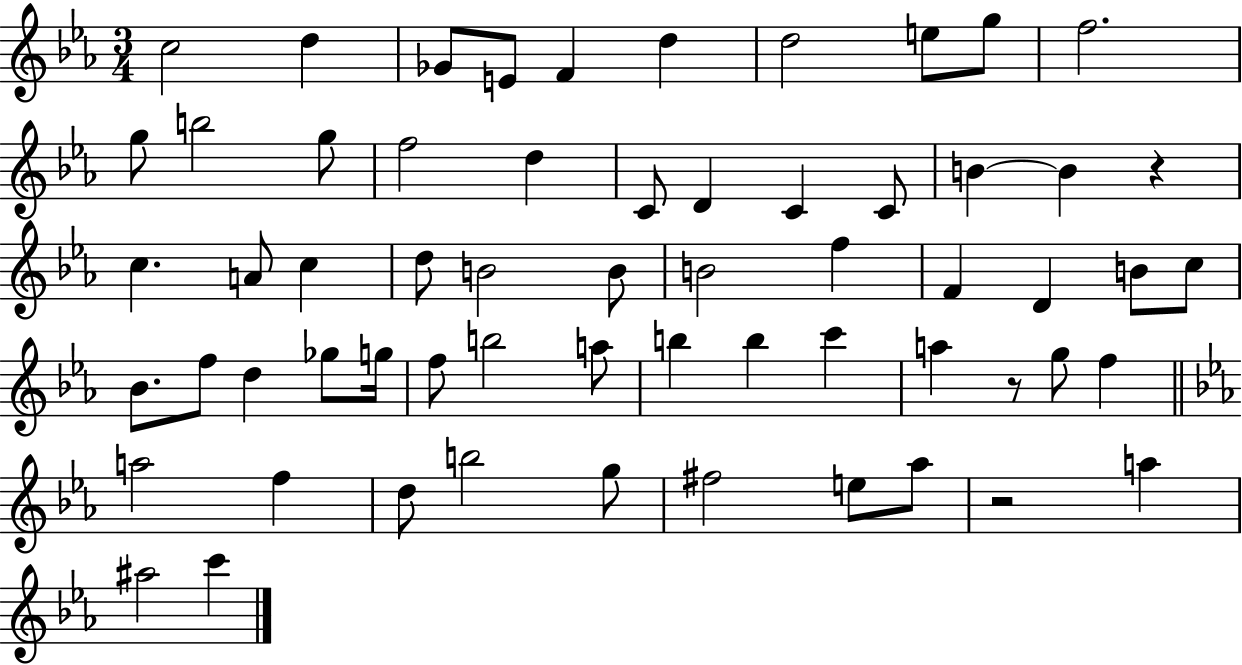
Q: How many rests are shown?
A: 3